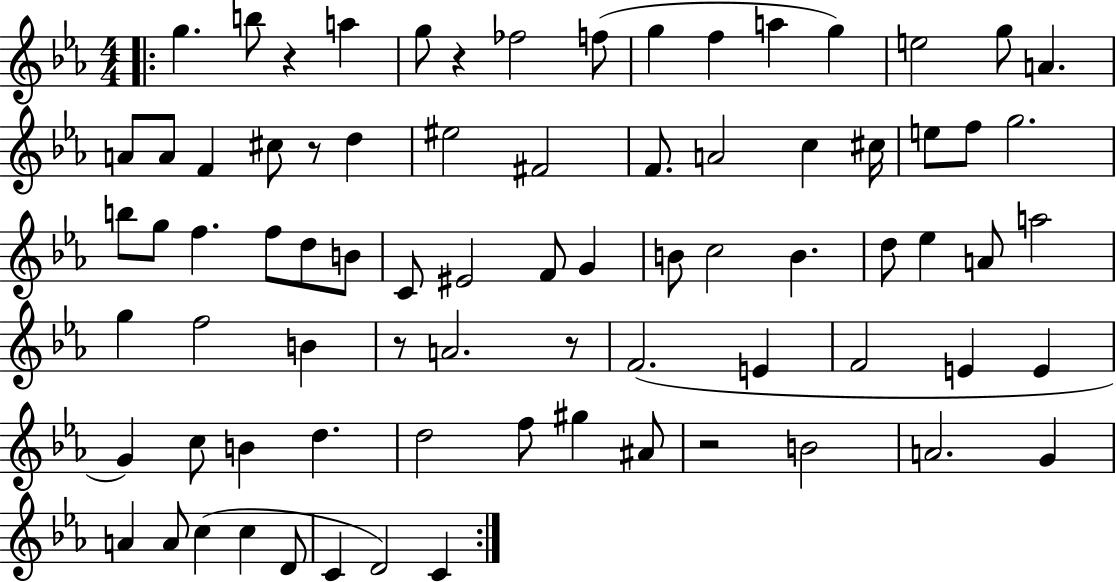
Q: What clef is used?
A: treble